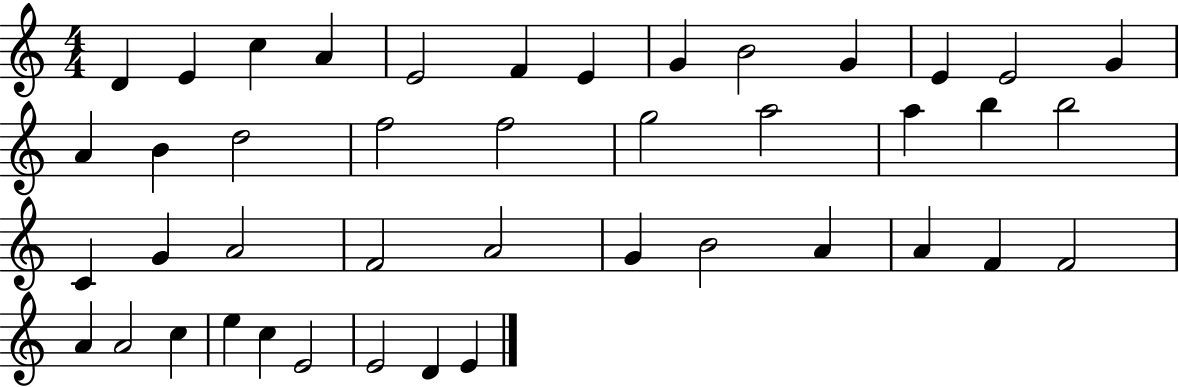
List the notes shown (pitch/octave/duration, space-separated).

D4/q E4/q C5/q A4/q E4/h F4/q E4/q G4/q B4/h G4/q E4/q E4/h G4/q A4/q B4/q D5/h F5/h F5/h G5/h A5/h A5/q B5/q B5/h C4/q G4/q A4/h F4/h A4/h G4/q B4/h A4/q A4/q F4/q F4/h A4/q A4/h C5/q E5/q C5/q E4/h E4/h D4/q E4/q